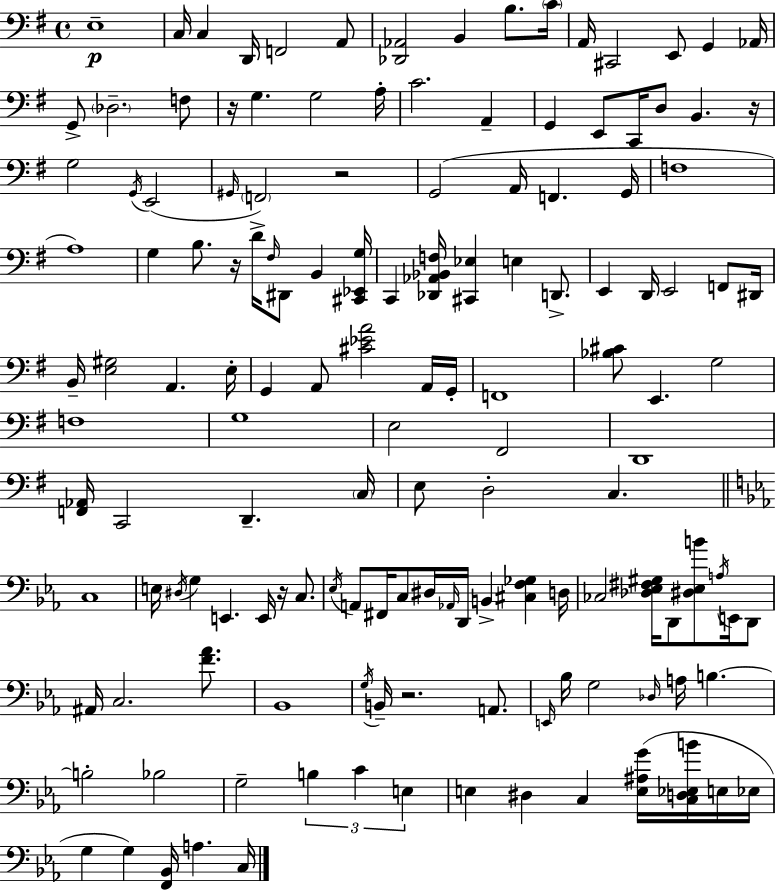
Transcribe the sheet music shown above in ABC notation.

X:1
T:
M:C
L:1/8
K:Em clef=bass
!p!!tenuto!E,8 | C,/2 C,2 D,,/2 =F,,4 A,, | [_D,,_A,,]4 B,,2 B,3/2 C/2 | A,,/2 ^C,,4 E,, G,,2 _A,,/2 |
!accent!G,, !tenuto!_D,6 =F, | z/2 G,3 G,4 .A,/2 | C6 !tenuto!A,,2 | G,,2 E,, C,,/2 D, B,,3 z/2 |
G,4 {/G,,/2} (E,,4 | {^G,,/2} =F,,4) z4 | (G,,4 A,,/2 =F,,3 G,,/2 | =F,8 |
A,8) | G,2 B,3/2 z/2 !accent!D/2 {F,/2} ^D,, B,,2 [^C,,_E,,G,]/2 | C,,2 [_D,,_A,,_B,,=F,]/2 [^C,,_E,]2 =E,2 !accent!=D,,3/2 | E,,2 D,,/2 E,,4 =F,, ^D,,/2 |
!tenuto!B,,/2 [E,^G,]4 A,,3 .E,/2 | G,,2 A,, [^C_EA]4 A,,/2 .G,,/2 | =F,,8 | [_B,^C] E,,3 G,4 |
=F,8 | G,8 | E,4 F,,4 | D,,8 |
[=F,,_A,,]/2 C,,4 !tenuto!D,,3 C,/2 | E, .D,4 C,3 ||
K:Cm clef=bass
C,8 | =E,/2 {/^D,/2} G,2 =E,,3 =E,,/2 z/2 C,3/2 | {/E,/2} =A,, ^F,,/2 C, ^D,/2 {_A,,/2} =D,,/2 !accent!=B,,2 [^C,=F,_G,]2 =D,/2 | _C,4 [_D,E,^F,^G,]/2 =D,, [^D,E,=B] {/=A,/2} =E,,/2 =D,, |
^A,,/2 C,6 [F_A]3/2 | B,,8 | {/G,/2} !tenuto!=B,,/2 z6 =A,,3/2 | {=E,,/2} B,/2 G,4 {_D,/2} =A,/2 =B,3- |
.=B,4 _B,4 | !tenuto!G,4 (3=B,2 C2 =E,2 | =E,2 ^D,2 C,2 ([=E,^A,G]/2 [C,=D,_E,=B]/2 =E,/2 _E,/2 | G,2 G,2) [F,,B,,]/2 =A,3 C,/2 |]